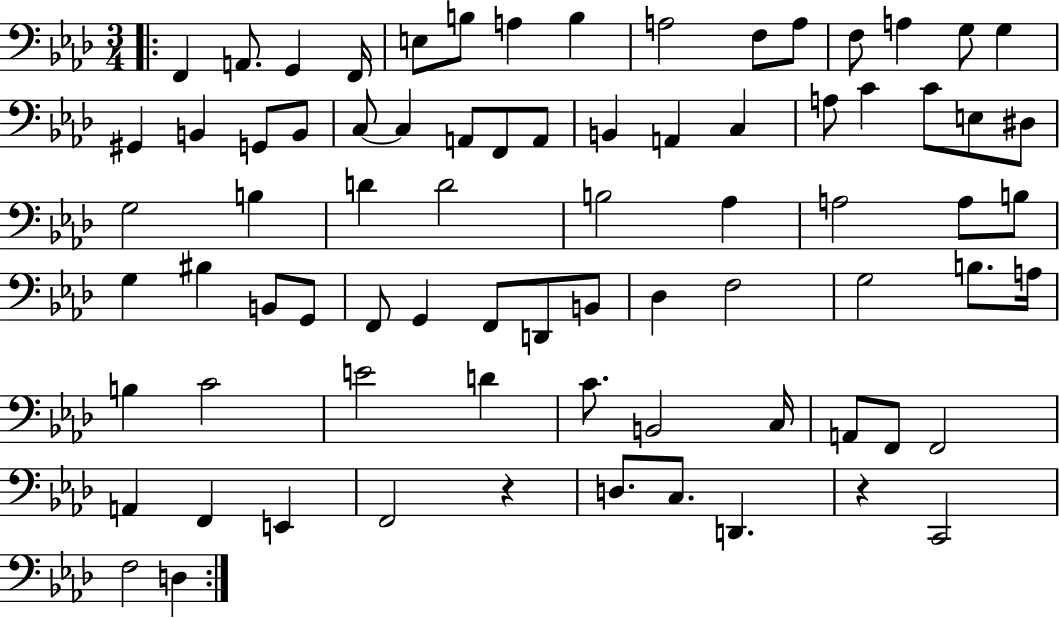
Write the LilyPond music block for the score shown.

{
  \clef bass
  \numericTimeSignature
  \time 3/4
  \key aes \major
  \repeat volta 2 { \bar ".|:" f,4 a,8. g,4 f,16 | e8 b8 a4 b4 | a2 f8 a8 | f8 a4 g8 g4 | \break gis,4 b,4 g,8 b,8 | c8~ c4 a,8 f,8 a,8 | b,4 a,4 c4 | a8 c'4 c'8 e8 dis8 | \break g2 b4 | d'4 d'2 | b2 aes4 | a2 a8 b8 | \break g4 bis4 b,8 g,8 | f,8 g,4 f,8 d,8 b,8 | des4 f2 | g2 b8. a16 | \break b4 c'2 | e'2 d'4 | c'8. b,2 c16 | a,8 f,8 f,2 | \break a,4 f,4 e,4 | f,2 r4 | d8. c8. d,4. | r4 c,2 | \break f2 d4 | }
}